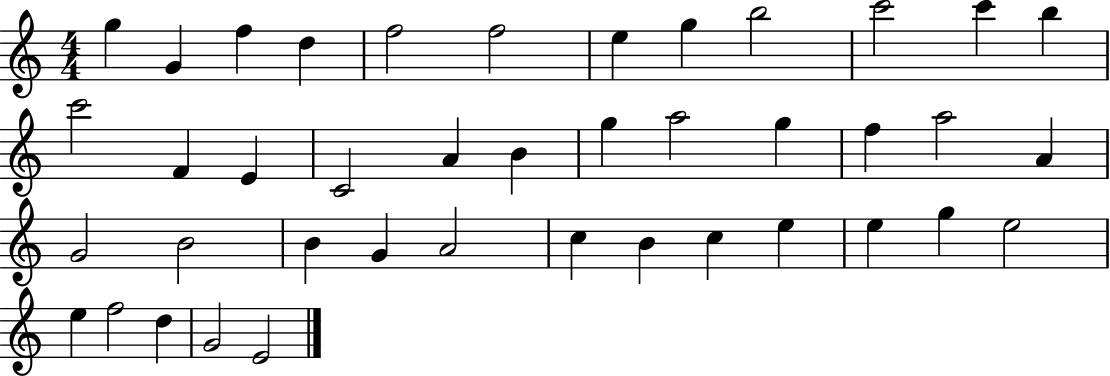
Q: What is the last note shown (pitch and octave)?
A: E4